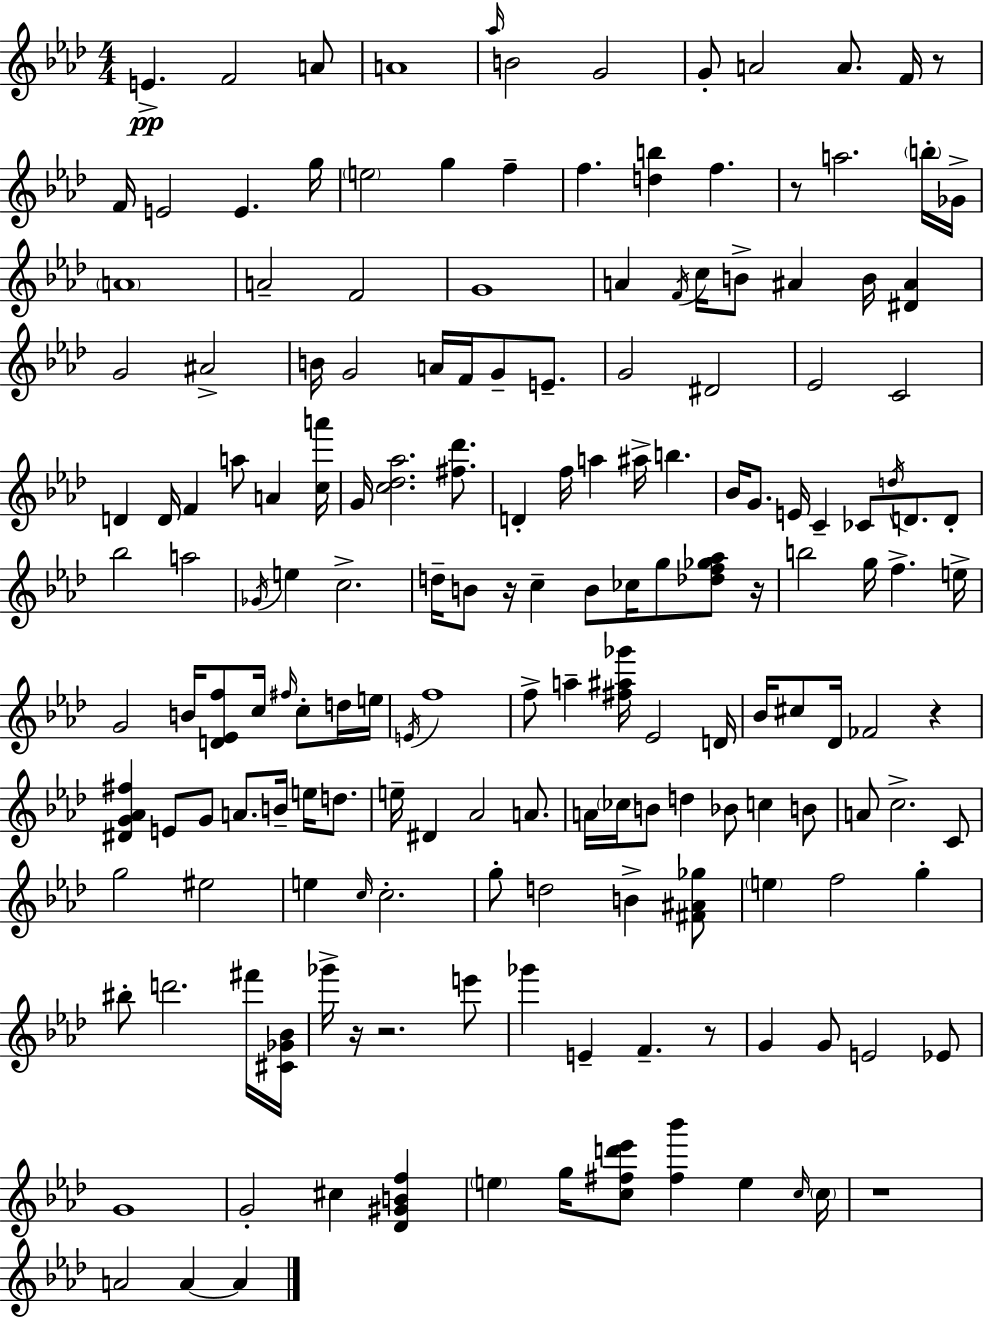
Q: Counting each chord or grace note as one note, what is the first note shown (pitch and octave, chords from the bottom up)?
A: E4